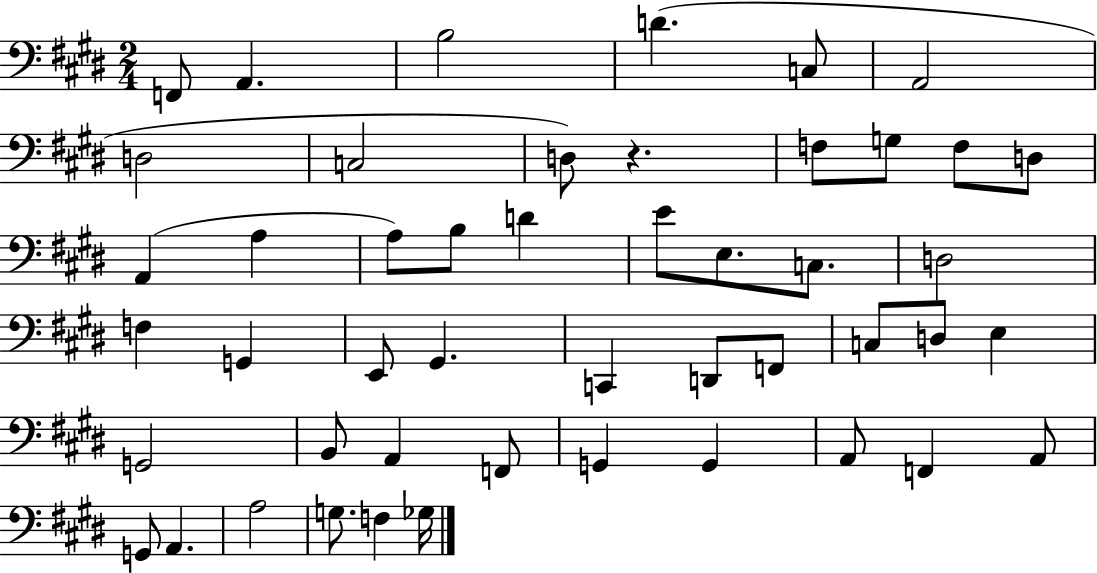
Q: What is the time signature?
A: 2/4